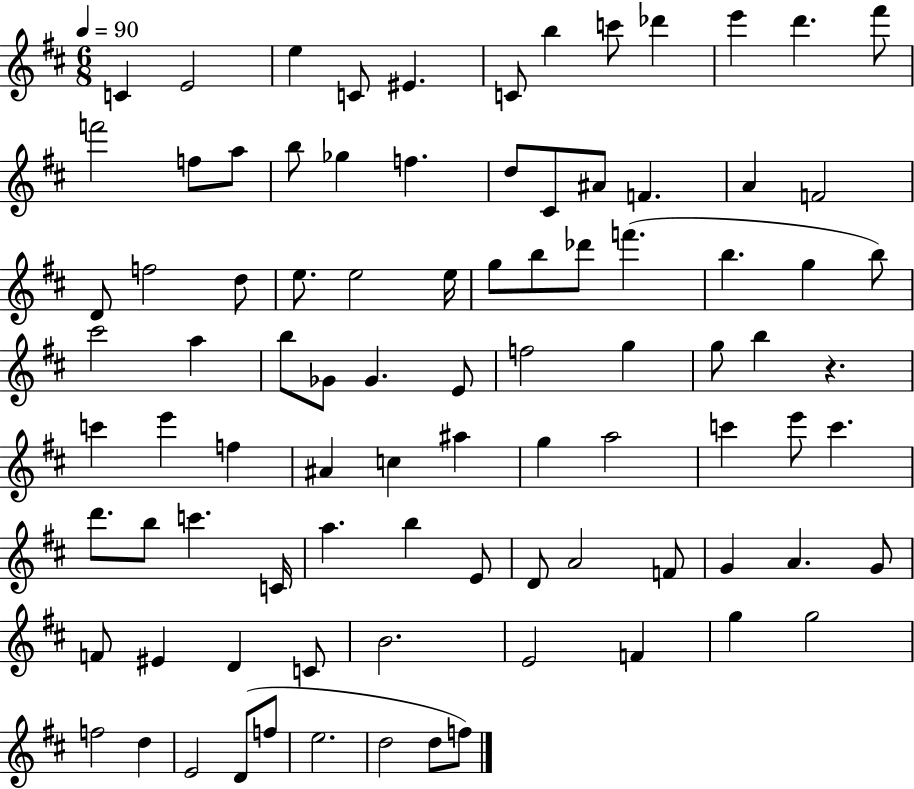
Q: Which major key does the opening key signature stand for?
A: D major